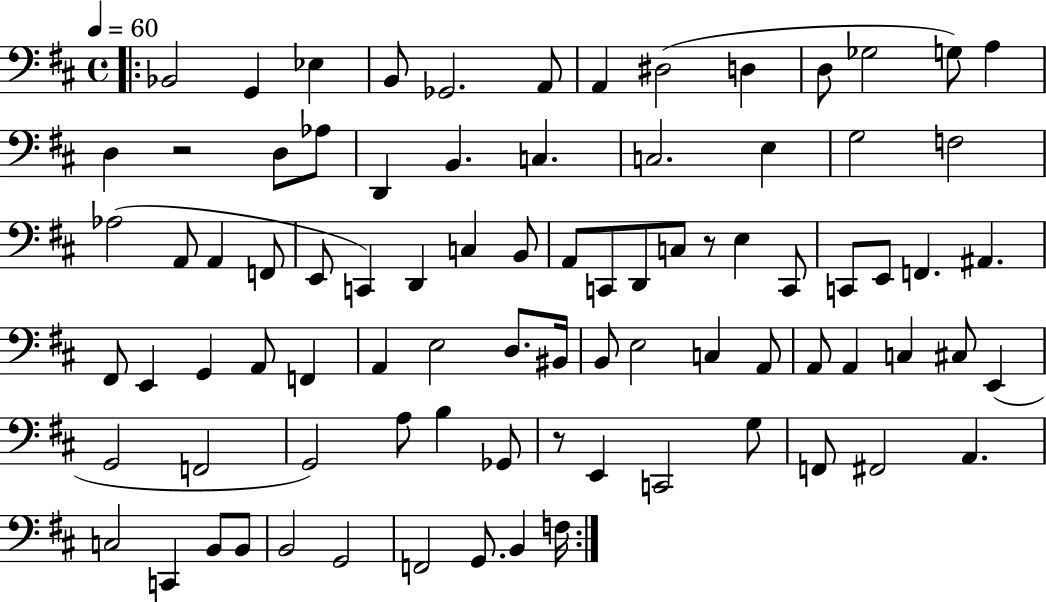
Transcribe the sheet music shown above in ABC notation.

X:1
T:
M:C
L:1/8
Q:1/4=60
K:D clef=bass
|: _B,,4 G,,2 _E,2 | B,, _G,,6 A,, | A,,2 (^D,4 =D,2 | D, _G,4 =G,) A,2 |
D,2 z4 D, _A, | D,,2 B,,3 =C,3 | =C,6 E,2 | G,4 =F,4 |
(_A,4 =A,, =A,,2 =F,, | E,, =C,,2) D,,2 =C,2 B,, | A,, =C,, D,, =C, z E,2 =C,, | =C,, E,, =F,,3 ^A,,3 |
F,, E,,2 G,,2 A,, =F,,2 | A,,2 E,4 D,3/2 ^B,,/2 | B,, E,4 =C,2 A,, | A,, A,,2 =C,2 ^C, (E,,2 |
G,,4 =F,,4 | G,,4) A, B,2 _G,, | z E,,2 =C,,4 G, | =F,, ^F,,4 A,,3 |
=C,4 =C,,2 B,, B,, | B,,4 G,,4 | =F,,4 G,,3/2 B,,2 =F,/2 :|